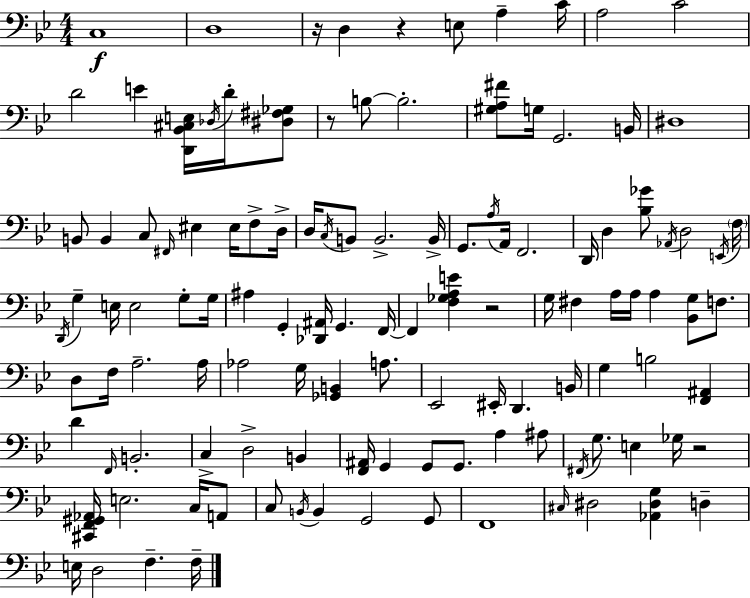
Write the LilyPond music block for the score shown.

{
  \clef bass
  \numericTimeSignature
  \time 4/4
  \key g \minor
  c1\f | d1 | r16 d4 r4 e8 a4-- c'16 | a2 c'2 | \break d'2 e'4 <d, bes, cis e>16 \acciaccatura { des16 } d'16-. <dis fis ges>8 | r8 b8~ b2.-. | <gis a fis'>8 g16 g,2. b,16 | dis1 | \break b,8 b,4 c8 \grace { fis,16 } eis4 eis16 f8-> d16-> | d16 \acciaccatura { c16 } b,8 b,2.-> b,16-> | g,8. \acciaccatura { a16 } a,16 f,2. | d,16 d4 <bes ges'>8 \acciaccatura { aes,16 } d2 \acciaccatura { e,16 } \parenthesize f16 | \break \acciaccatura { d,16 } g4-- e16 e2 g8-. g16 | ais4 g,4-. <des, ais,>16 g,4. f,16~ | f,4 <f ges a e'>4 r2 | g16 fis4 a16 a16 a4 <bes, g>8 f8. | \break d8 f16 a2.-- a16 | aes2 g16 <ges, b,>4 a8. | ees,2 eis,16-. d,4. b,16 | g4 b2 <f, ais,>4 | \break d'4 \grace { f,16 } b,2.-. | c4-> d2-> b,4 | <f, ais,>16 g,4 g,8 g,8. a4 ais8 | \acciaccatura { fis,16 } g8. e4 ges16 r2 | \break <cis, f, gis, aes,>16 e2. c16 a,8 | c8 \acciaccatura { b,16 } b,4 g,2 g,8 | f,1 | \grace { cis16 } dis2 <aes, dis g>4 d4-- | \break e16 d2 f4.-- f16-- | \bar "|."
}